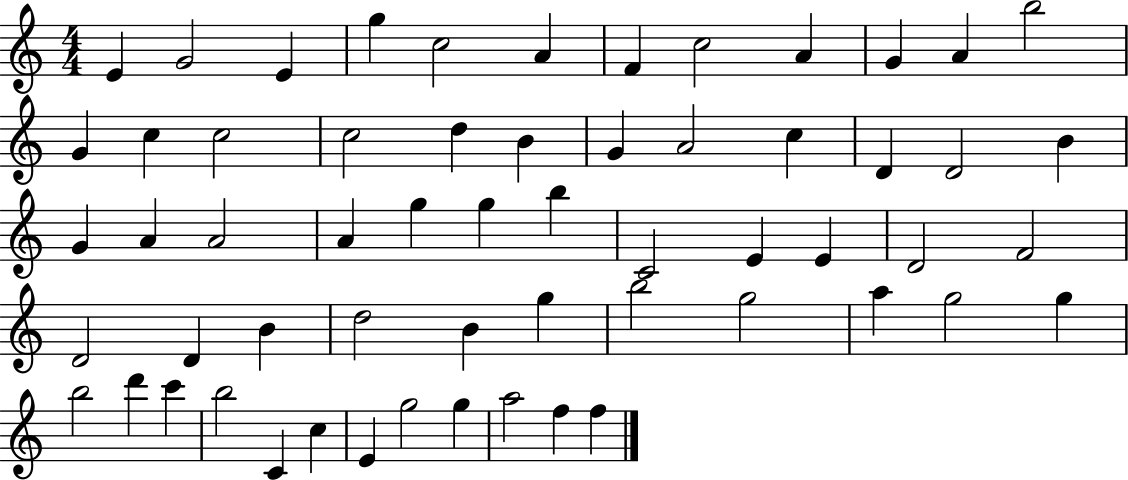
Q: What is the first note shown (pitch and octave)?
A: E4